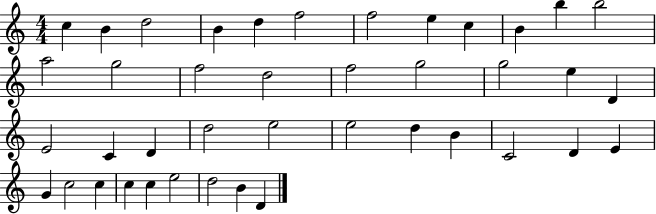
X:1
T:
M:4/4
L:1/8
K:C
c2 B2 d4 | B2 d2 f4 | f4 e2 c2 | B2 b2 b4 |
a4 g4 | f4 d4 | f4 g4 | g4 e2 D2 |
E4 C2 D2 | d4 e4 | e4 d2 B2 | C4 D2 E2 |
G2 c4 c2 | c2 c2 e4 | d4 B2 D2 |]